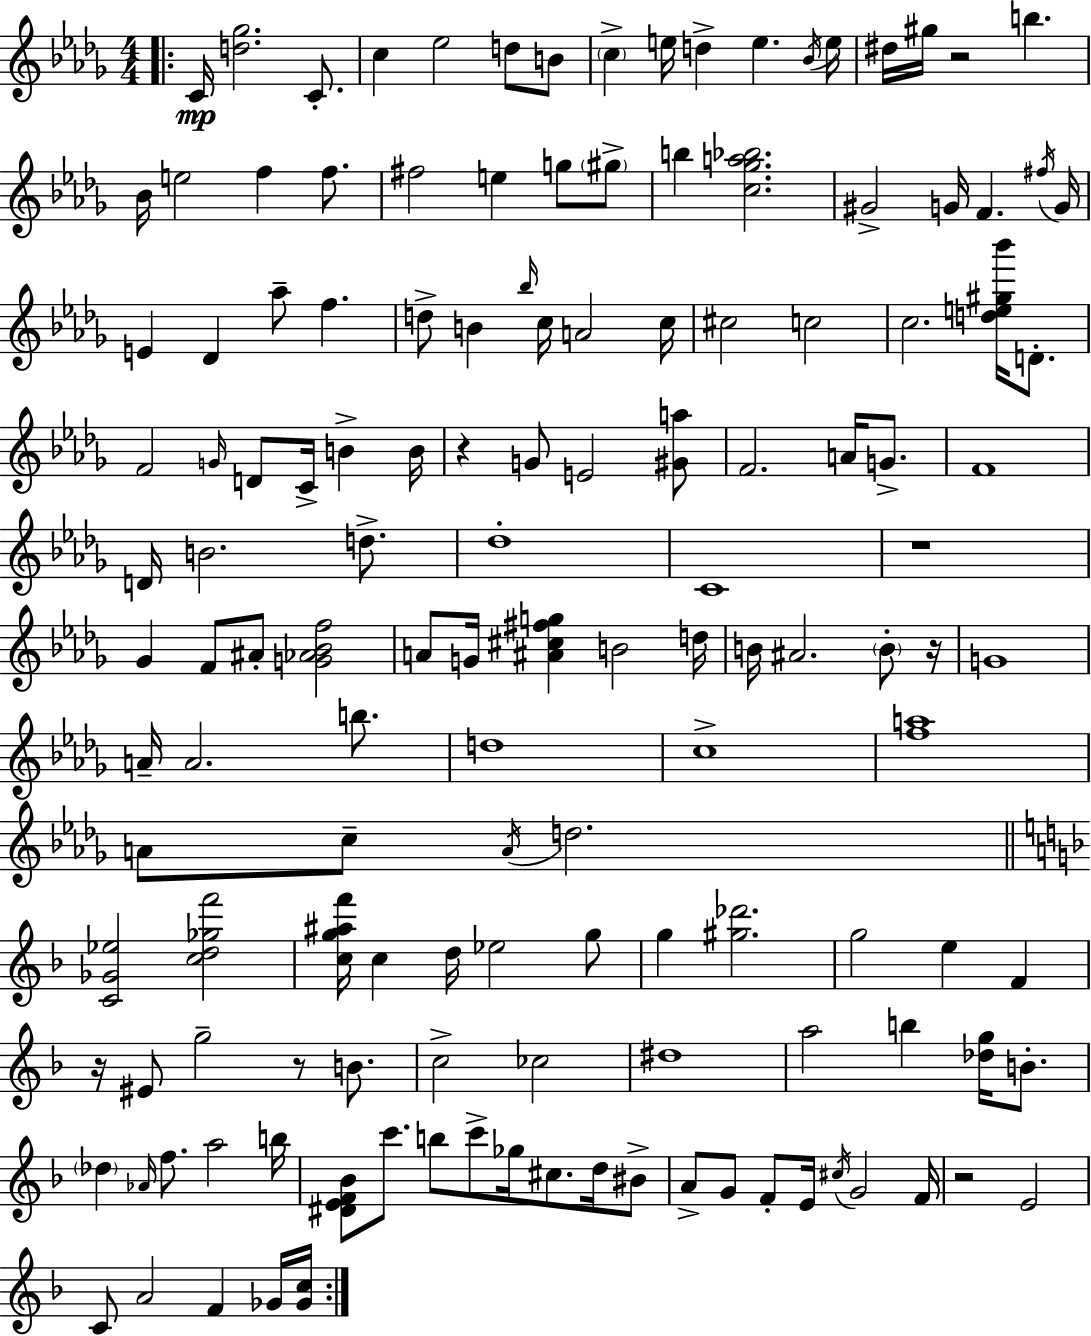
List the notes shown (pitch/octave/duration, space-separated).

C4/s [D5,Gb5]/h. C4/e. C5/q Eb5/h D5/e B4/e C5/q E5/s D5/q E5/q. {Bb4/s} E5/s D#5/s G#5/s R/h B5/q. Bb4/s E5/h F5/q F5/e. F#5/h E5/q G5/e G#5/e B5/q [C5,Gb5,A5,Bb5]/h. G#4/h G4/s F4/q. {F#5/s} G4/s E4/q Db4/q Ab5/e F5/q. D5/e B4/q {Bb5/s} C5/s A4/h C5/s C#5/h C5/h C5/h. [D5,E5,G#5,Bb6]/s D4/e. F4/h {G4/s} D4/e C4/s B4/q B4/s R/q G4/e E4/h [G#4,A5]/e F4/h. A4/s G4/e. F4/w D4/s B4/h. D5/e. Db5/w C4/w R/w Gb4/q F4/e A#4/e [G4,Ab4,Bb4,F5]/h A4/e G4/s [A#4,C#5,F#5,G5]/q B4/h D5/s B4/s A#4/h. B4/e R/s G4/w A4/s A4/h. B5/e. D5/w C5/w [F5,A5]/w A4/e C5/e {A4/s} D5/h. [C4,Gb4,Eb5]/h [C5,D5,Gb5,F6]/h [C5,G5,A#5,F6]/s C5/q D5/s Eb5/h G5/e G5/q [G#5,Db6]/h. G5/h E5/q F4/q R/s E#4/e G5/h R/e B4/e. C5/h Cb5/h D#5/w A5/h B5/q [Db5,G5]/s B4/e. Db5/q {Ab4/s} F5/e. A5/h B5/s [D#4,E4,F4,Bb4]/e C6/e. B5/e C6/e Gb5/s C#5/e. D5/s B#4/e A4/e G4/e F4/e E4/s {C#5/s} G4/h F4/s R/h E4/h C4/e A4/h F4/q Gb4/s [Gb4,C5]/s